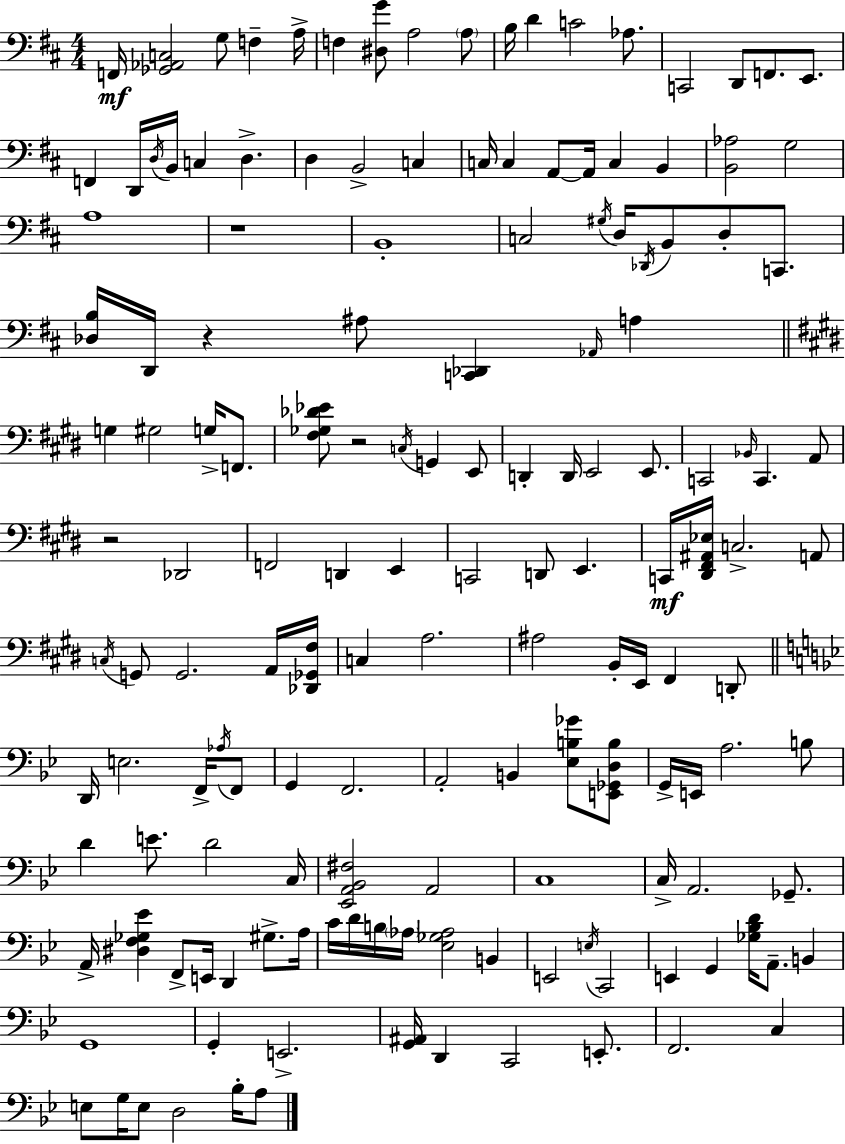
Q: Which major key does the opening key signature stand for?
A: D major